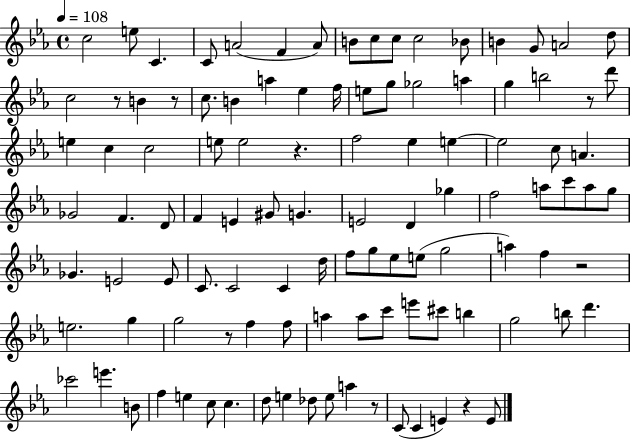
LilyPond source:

{
  \clef treble
  \time 4/4
  \defaultTimeSignature
  \key ees \major
  \tempo 4 = 108
  c''2 e''8 c'4. | c'8 a'2( f'4 a'8) | b'8 c''8 c''8 c''2 bes'8 | b'4 g'8 a'2 d''8 | \break c''2 r8 b'4 r8 | c''8. b'4 a''4 ees''4 f''16 | e''8 g''8 ges''2 a''4 | g''4 b''2 r8 d'''8 | \break e''4 c''4 c''2 | e''8 e''2 r4. | f''2 ees''4 e''4~ | e''2 c''8 a'4. | \break ges'2 f'4. d'8 | f'4 e'4 gis'8 g'4. | e'2 d'4 ges''4 | f''2 a''8 c'''8 a''8 g''8 | \break ges'4. e'2 e'8 | c'8. c'2 c'4 d''16 | f''8 g''8 ees''8 e''8( g''2 | a''4) f''4 r2 | \break e''2. g''4 | g''2 r8 f''4 f''8 | a''4 a''8 c'''8 e'''8 cis'''8 b''4 | g''2 b''8 d'''4. | \break ces'''2 e'''4. b'8 | f''4 e''4 c''8 c''4. | d''8 e''4 des''8 e''8 a''4 r8 | c'8( c'4 e'4) r4 e'8 | \break \bar "|."
}